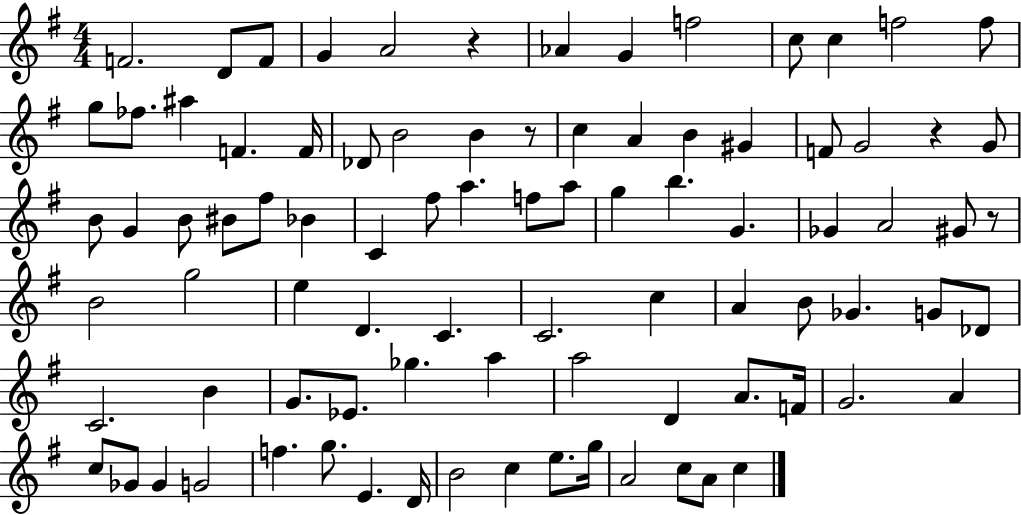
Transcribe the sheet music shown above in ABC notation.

X:1
T:
M:4/4
L:1/8
K:G
=F6 D =F | G2 A4 z2 | _A2 G2 =f4 | c c2 =f4 =f |
g _f3/2 ^a2 =F3 =F/2 | _D B4 B2 z | c2 A2 B2 ^G2 | =F G4 z2 G |
B G2 B ^B f _B2 | C2 f a3 =f a | g2 b3 G3 | _G2 A4 ^G z |
B4 g4 | e2 D3 C3 | C6 c2 | A2 B _G3 =G _D |
C6 B2 | G3/2 _E3/2 _g3 a2 | a4 D2 A3/2 =F/2 | G6 A2 |
c _G _G2 =G4 | =f3 g3/2 E3 D/2 | B4 c2 e3/2 g/2 | A4 c A c2 |]